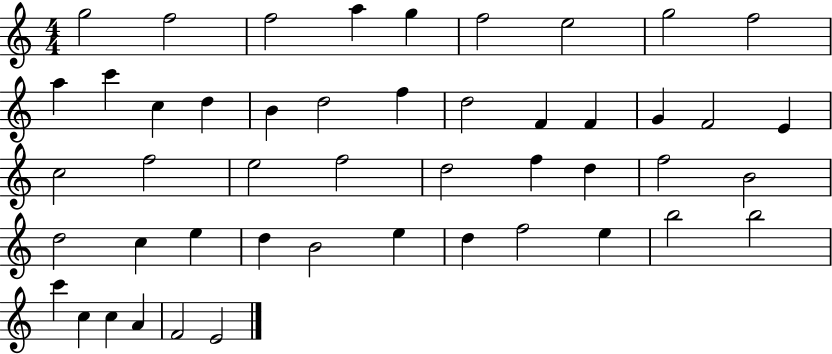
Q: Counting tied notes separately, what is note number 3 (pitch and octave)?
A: F5